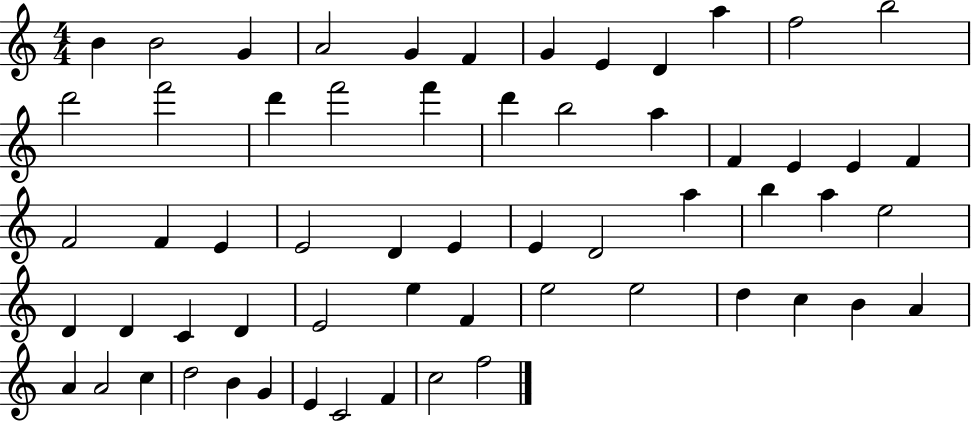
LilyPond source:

{
  \clef treble
  \numericTimeSignature
  \time 4/4
  \key c \major
  b'4 b'2 g'4 | a'2 g'4 f'4 | g'4 e'4 d'4 a''4 | f''2 b''2 | \break d'''2 f'''2 | d'''4 f'''2 f'''4 | d'''4 b''2 a''4 | f'4 e'4 e'4 f'4 | \break f'2 f'4 e'4 | e'2 d'4 e'4 | e'4 d'2 a''4 | b''4 a''4 e''2 | \break d'4 d'4 c'4 d'4 | e'2 e''4 f'4 | e''2 e''2 | d''4 c''4 b'4 a'4 | \break a'4 a'2 c''4 | d''2 b'4 g'4 | e'4 c'2 f'4 | c''2 f''2 | \break \bar "|."
}